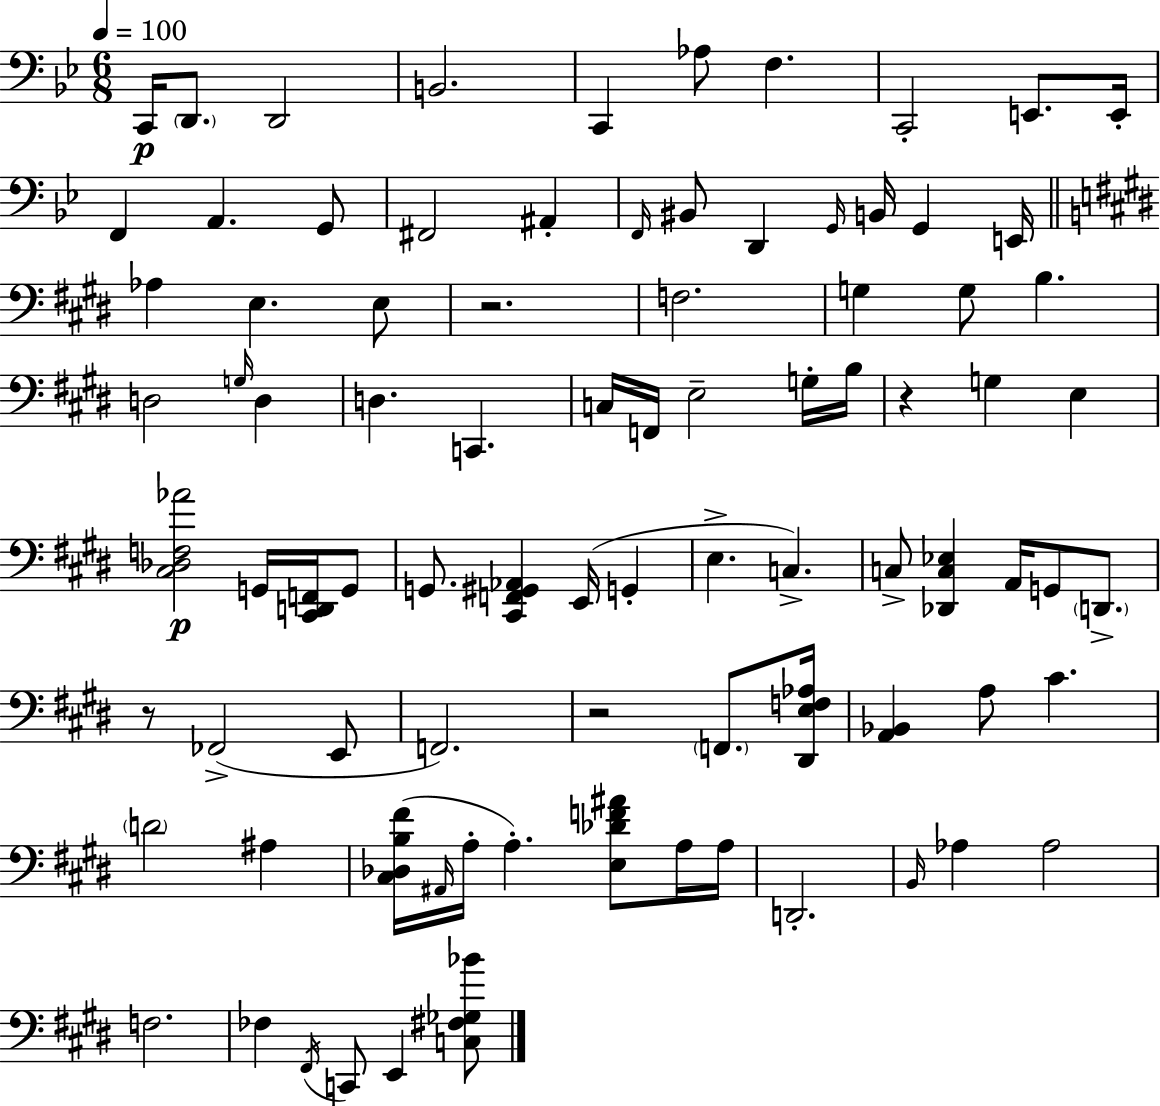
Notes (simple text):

C2/s D2/e. D2/h B2/h. C2/q Ab3/e F3/q. C2/h E2/e. E2/s F2/q A2/q. G2/e F#2/h A#2/q {F2/s} B#2/e D2/q {G2/s} B2/s G2/q E2/s Ab3/q E3/q. E3/e R/h. F3/h. G3/q G3/e B3/q. D3/h {G3/s} D3/q D3/q. C2/q. C3/s F2/s E3/h G3/s B3/s R/q G3/q E3/q [C#3,Db3,F3,Ab4]/h G2/s [C#2,D2,F2]/s G2/e G2/e. [C#2,F2,G#2,Ab2]/q E2/s G2/q E3/q. C3/q. C3/e [Db2,C3,Eb3]/q A2/s G2/e D2/e. R/e Fb2/h E2/e F2/h. R/h F2/e. [D#2,E3,F3,Ab3]/s [A2,Bb2]/q A3/e C#4/q. D4/h A#3/q [C#3,Db3,B3,F#4]/s {A#2/s} A3/s A3/q. [E3,Db4,F4,A#4]/e A3/s A3/s D2/h. {B2/s} Ab3/q Ab3/h F3/h. Fb3/q {F#2/s} C2/e E2/q [C3,F#3,Gb3,Bb4]/e